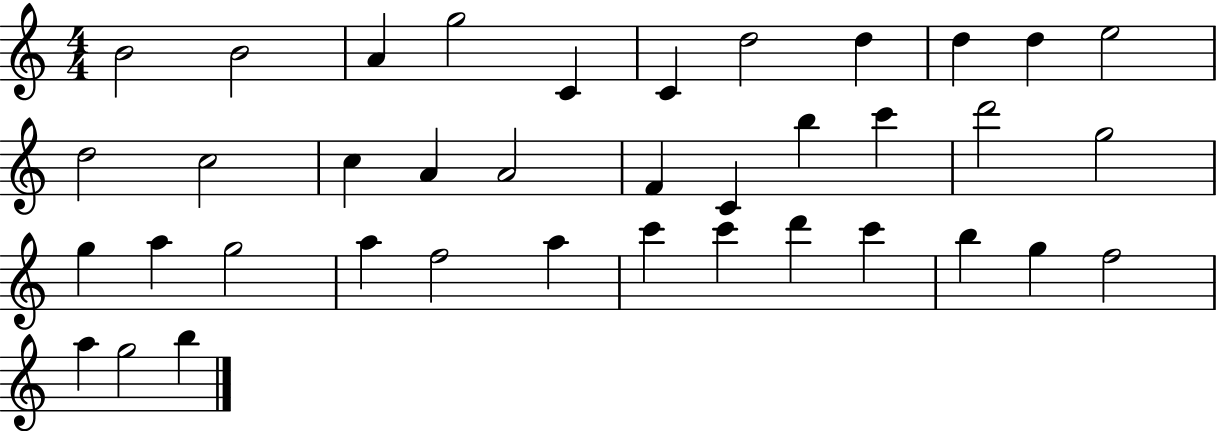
{
  \clef treble
  \numericTimeSignature
  \time 4/4
  \key c \major
  b'2 b'2 | a'4 g''2 c'4 | c'4 d''2 d''4 | d''4 d''4 e''2 | \break d''2 c''2 | c''4 a'4 a'2 | f'4 c'4 b''4 c'''4 | d'''2 g''2 | \break g''4 a''4 g''2 | a''4 f''2 a''4 | c'''4 c'''4 d'''4 c'''4 | b''4 g''4 f''2 | \break a''4 g''2 b''4 | \bar "|."
}